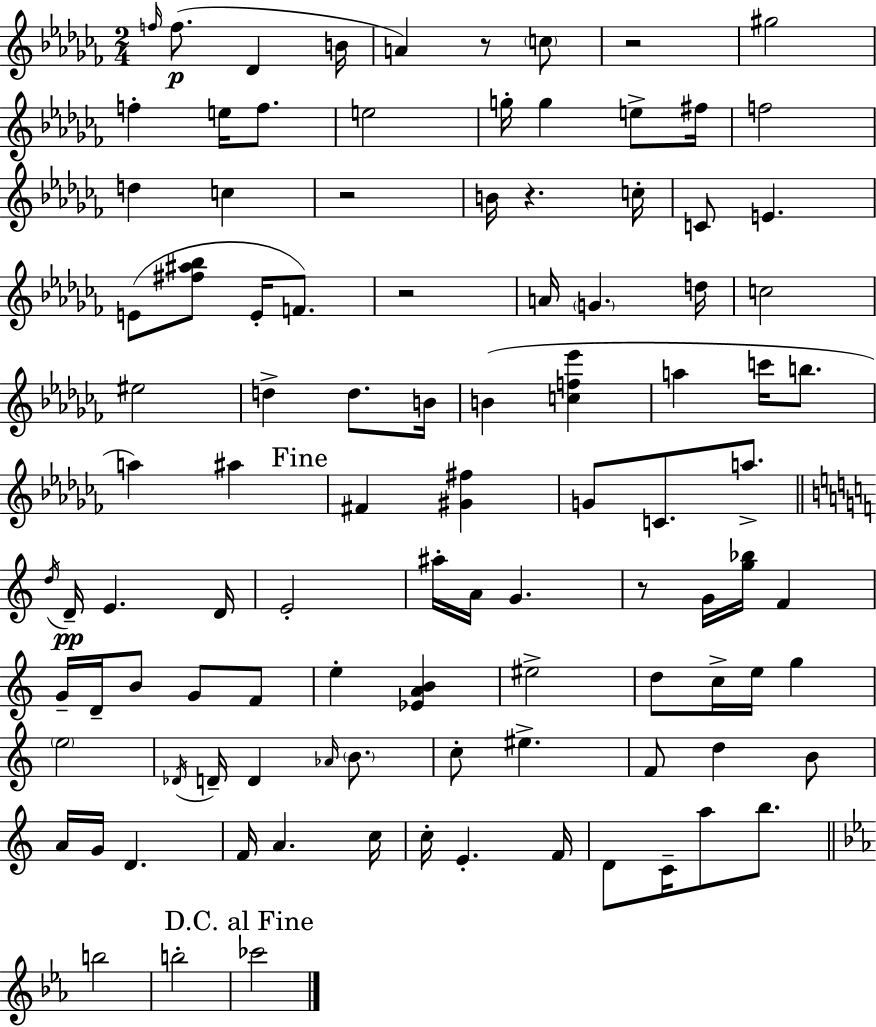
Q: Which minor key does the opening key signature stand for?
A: Ab minor